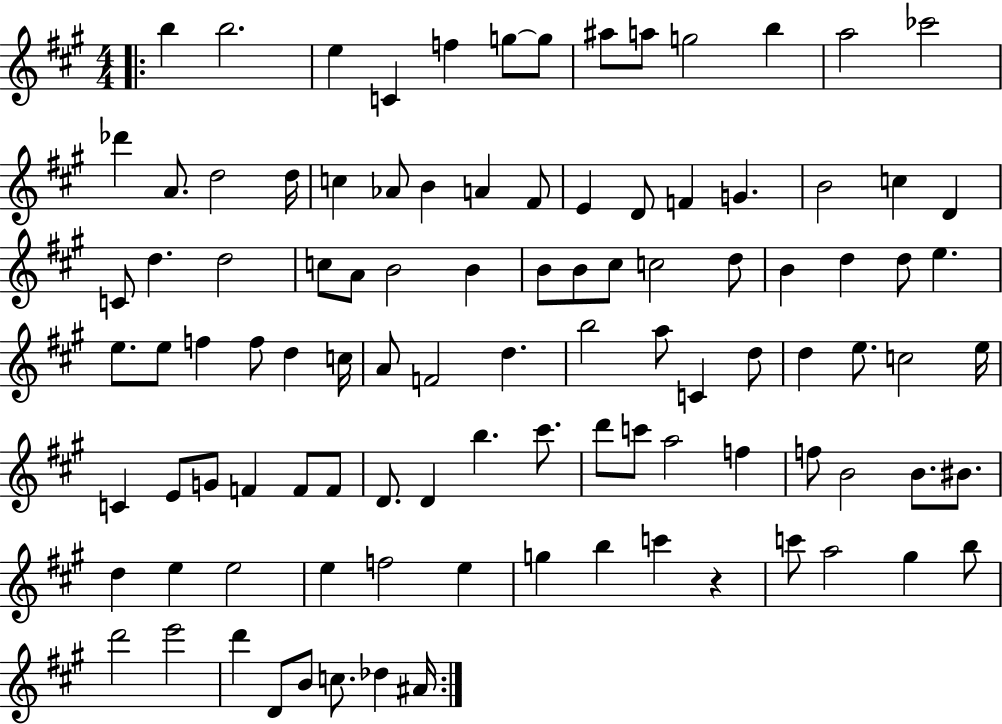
{
  \clef treble
  \numericTimeSignature
  \time 4/4
  \key a \major
  \repeat volta 2 { \bar ".|:" b''4 b''2. | e''4 c'4 f''4 g''8~ g''8 | ais''8 a''8 g''2 b''4 | a''2 ces'''2 | \break des'''4 a'8. d''2 d''16 | c''4 aes'8 b'4 a'4 fis'8 | e'4 d'8 f'4 g'4. | b'2 c''4 d'4 | \break c'8 d''4. d''2 | c''8 a'8 b'2 b'4 | b'8 b'8 cis''8 c''2 d''8 | b'4 d''4 d''8 e''4. | \break e''8. e''8 f''4 f''8 d''4 c''16 | a'8 f'2 d''4. | b''2 a''8 c'4 d''8 | d''4 e''8. c''2 e''16 | \break c'4 e'8 g'8 f'4 f'8 f'8 | d'8. d'4 b''4. cis'''8. | d'''8 c'''8 a''2 f''4 | f''8 b'2 b'8. bis'8. | \break d''4 e''4 e''2 | e''4 f''2 e''4 | g''4 b''4 c'''4 r4 | c'''8 a''2 gis''4 b''8 | \break d'''2 e'''2 | d'''4 d'8 b'8 c''8. des''4 ais'16 | }
}